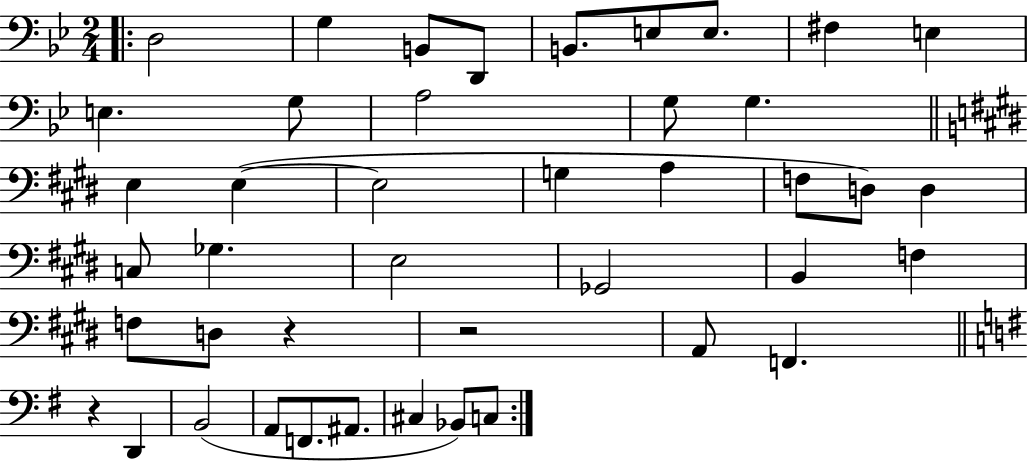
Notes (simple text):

D3/h G3/q B2/e D2/e B2/e. E3/e E3/e. F#3/q E3/q E3/q. G3/e A3/h G3/e G3/q. E3/q E3/q E3/h G3/q A3/q F3/e D3/e D3/q C3/e Gb3/q. E3/h Gb2/h B2/q F3/q F3/e D3/e R/q R/h A2/e F2/q. R/q D2/q B2/h A2/e F2/e. A#2/e. C#3/q Bb2/e C3/e